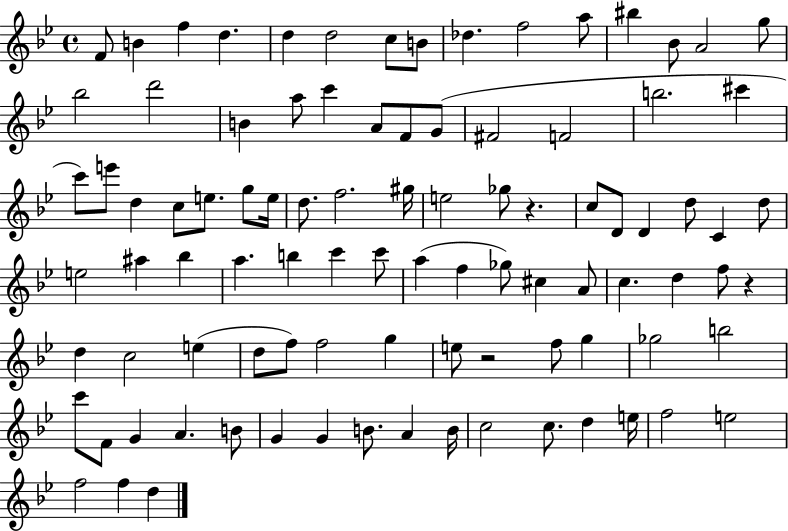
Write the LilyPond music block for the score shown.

{
  \clef treble
  \time 4/4
  \defaultTimeSignature
  \key bes \major
  f'8 b'4 f''4 d''4. | d''4 d''2 c''8 b'8 | des''4. f''2 a''8 | bis''4 bes'8 a'2 g''8 | \break bes''2 d'''2 | b'4 a''8 c'''4 a'8 f'8 g'8( | fis'2 f'2 | b''2. cis'''4 | \break c'''8) e'''8 d''4 c''8 e''8. g''8 e''16 | d''8. f''2. gis''16 | e''2 ges''8 r4. | c''8 d'8 d'4 d''8 c'4 d''8 | \break e''2 ais''4 bes''4 | a''4. b''4 c'''4 c'''8 | a''4( f''4 ges''8) cis''4 a'8 | c''4. d''4 f''8 r4 | \break d''4 c''2 e''4( | d''8 f''8) f''2 g''4 | e''8 r2 f''8 g''4 | ges''2 b''2 | \break c'''8 f'8 g'4 a'4. b'8 | g'4 g'4 b'8. a'4 b'16 | c''2 c''8. d''4 e''16 | f''2 e''2 | \break f''2 f''4 d''4 | \bar "|."
}